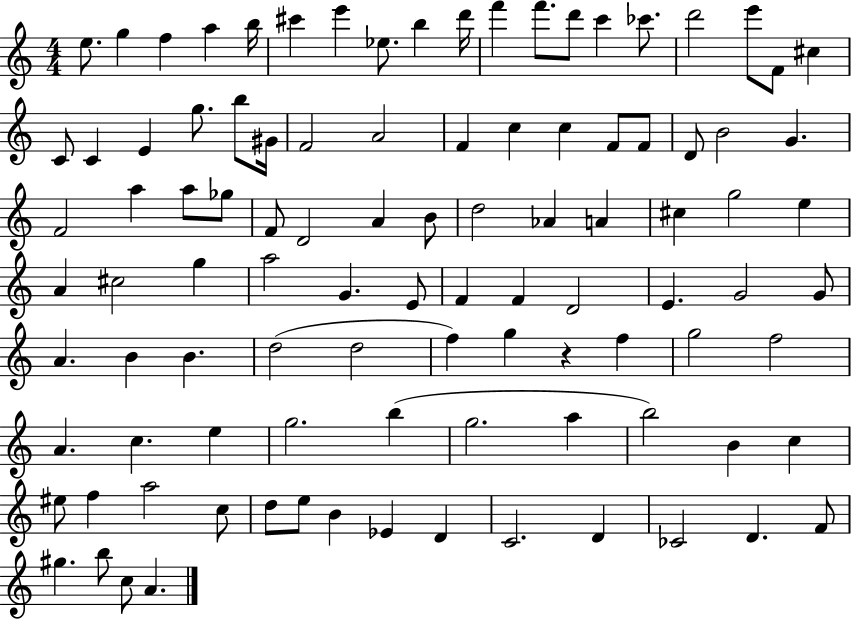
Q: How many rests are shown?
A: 1